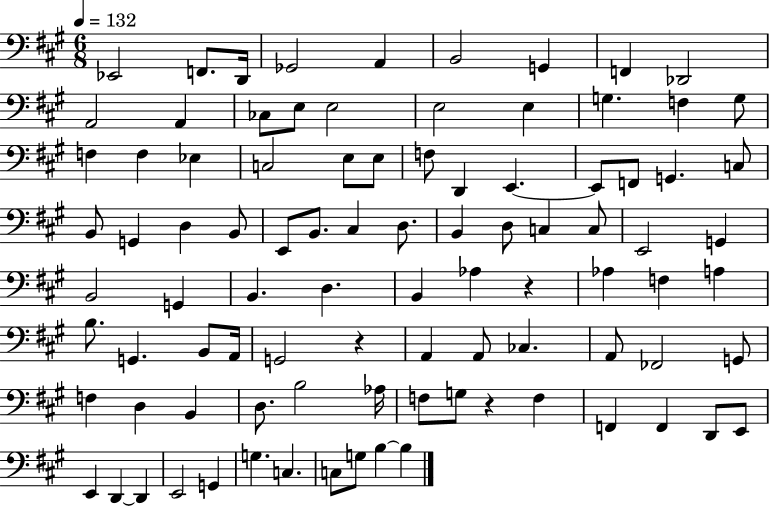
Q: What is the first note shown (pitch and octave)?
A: Eb2